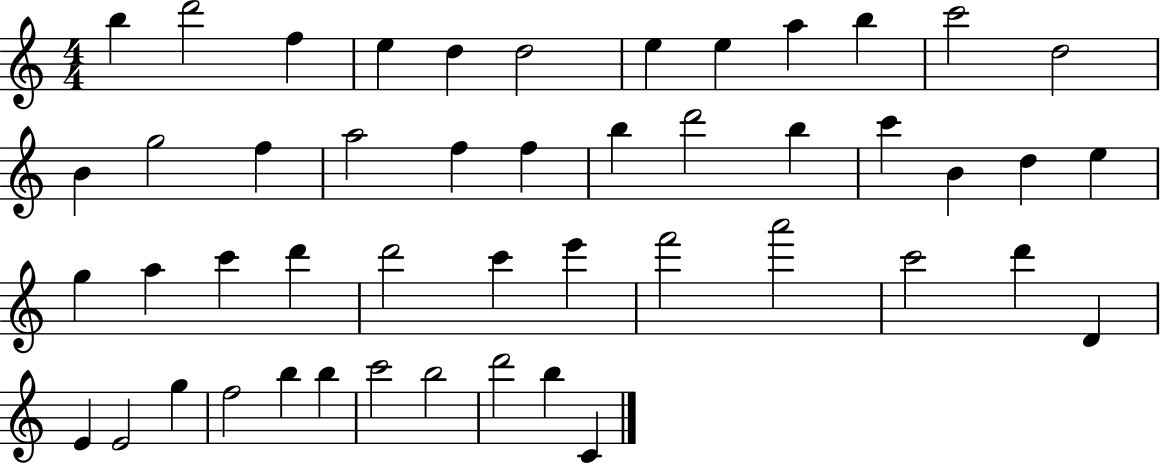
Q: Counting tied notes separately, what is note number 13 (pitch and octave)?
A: B4